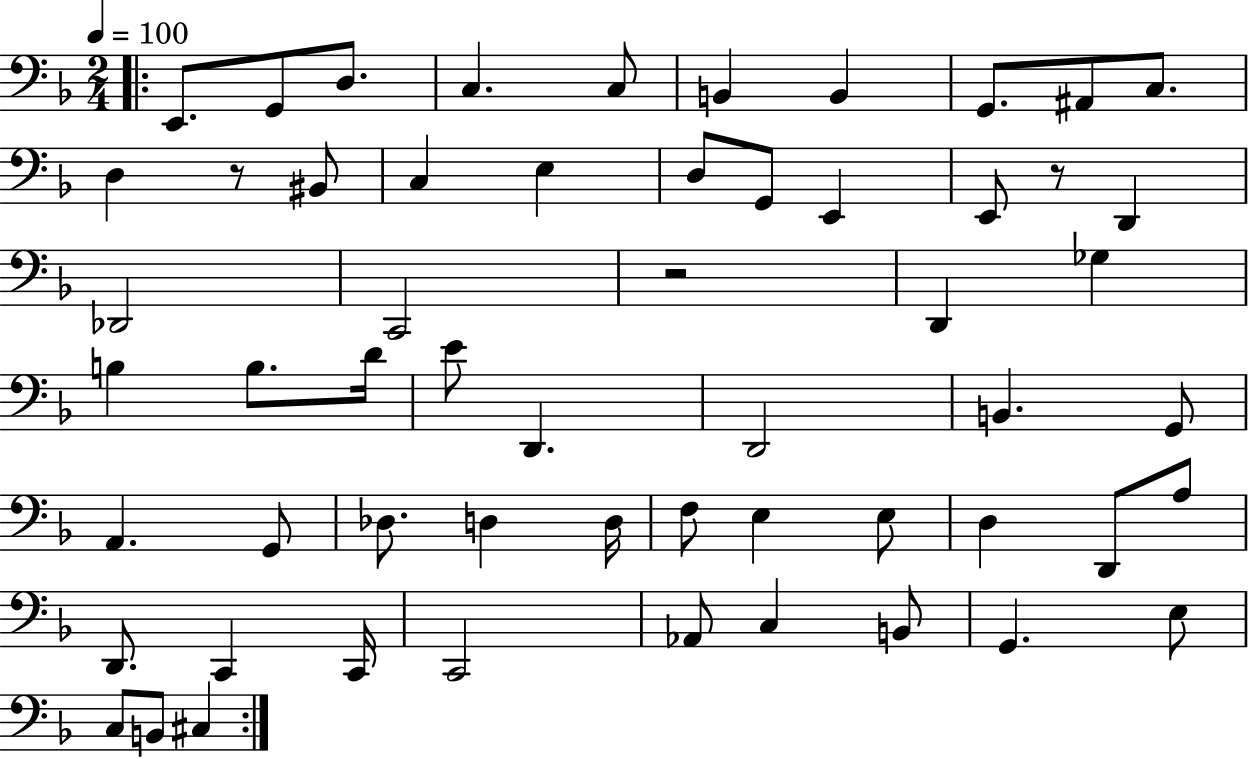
{
  \clef bass
  \numericTimeSignature
  \time 2/4
  \key f \major
  \tempo 4 = 100
  \repeat volta 2 { \bar ".|:" e,8. g,8 d8. | c4. c8 | b,4 b,4 | g,8. ais,8 c8. | \break d4 r8 bis,8 | c4 e4 | d8 g,8 e,4 | e,8 r8 d,4 | \break des,2 | c,2 | r2 | d,4 ges4 | \break b4 b8. d'16 | e'8 d,4. | d,2 | b,4. g,8 | \break a,4. g,8 | des8. d4 d16 | f8 e4 e8 | d4 d,8 a8 | \break d,8. c,4 c,16 | c,2 | aes,8 c4 b,8 | g,4. e8 | \break c8 b,8 cis4 | }
}